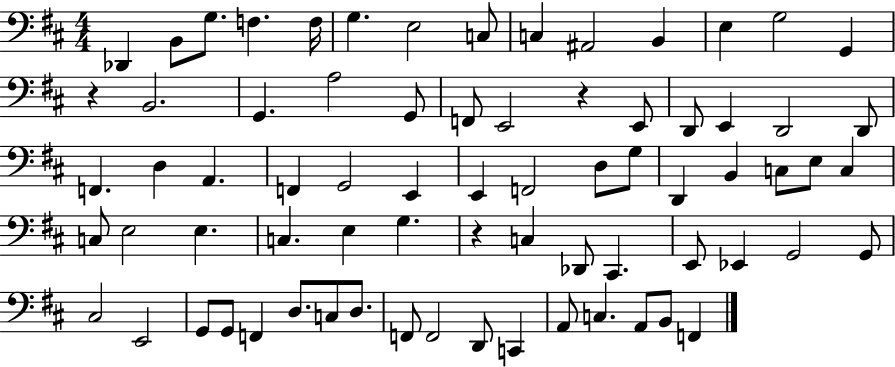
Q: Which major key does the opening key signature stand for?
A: D major